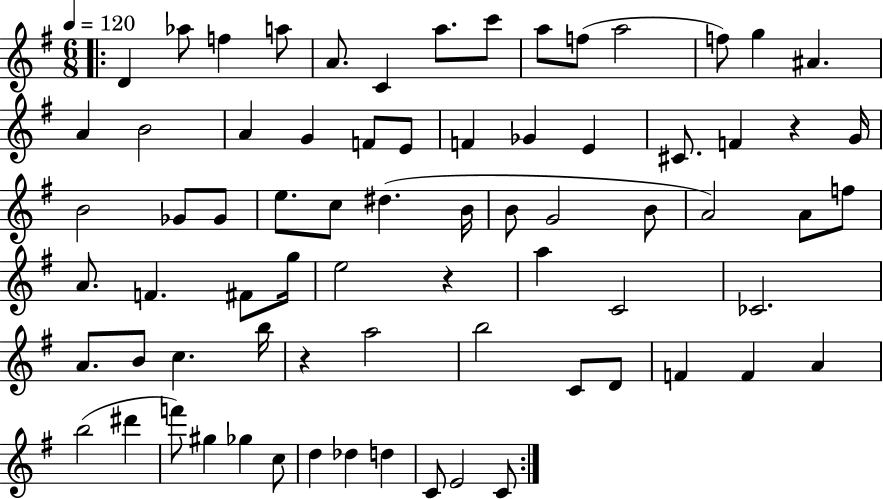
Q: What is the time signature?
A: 6/8